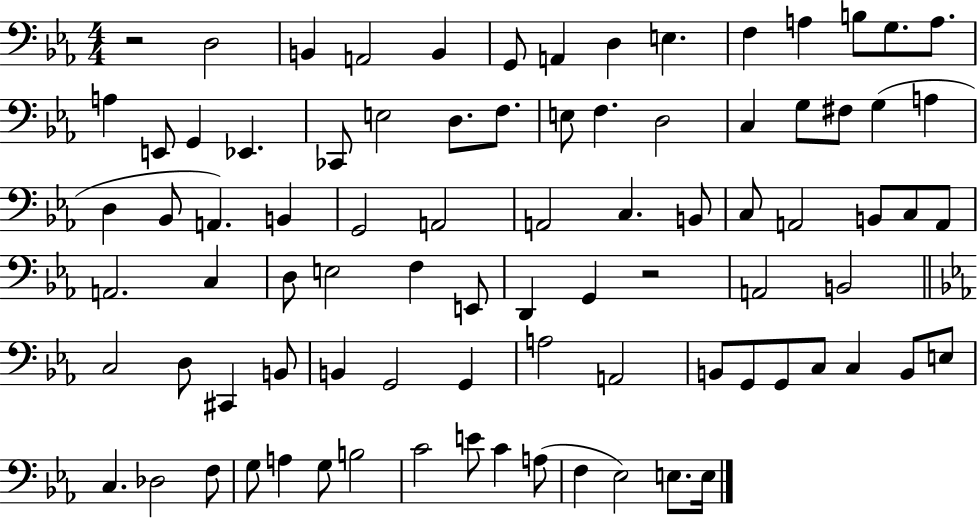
{
  \clef bass
  \numericTimeSignature
  \time 4/4
  \key ees \major
  r2 d2 | b,4 a,2 b,4 | g,8 a,4 d4 e4. | f4 a4 b8 g8. a8. | \break a4 e,8 g,4 ees,4. | ces,8 e2 d8. f8. | e8 f4. d2 | c4 g8 fis8 g4( a4 | \break d4 bes,8 a,4.) b,4 | g,2 a,2 | a,2 c4. b,8 | c8 a,2 b,8 c8 a,8 | \break a,2. c4 | d8 e2 f4 e,8 | d,4 g,4 r2 | a,2 b,2 | \break \bar "||" \break \key c \minor c2 d8 cis,4 b,8 | b,4 g,2 g,4 | a2 a,2 | b,8 g,8 g,8 c8 c4 b,8 e8 | \break c4. des2 f8 | g8 a4 g8 b2 | c'2 e'8 c'4 a8( | f4 ees2) e8. e16 | \break \bar "|."
}